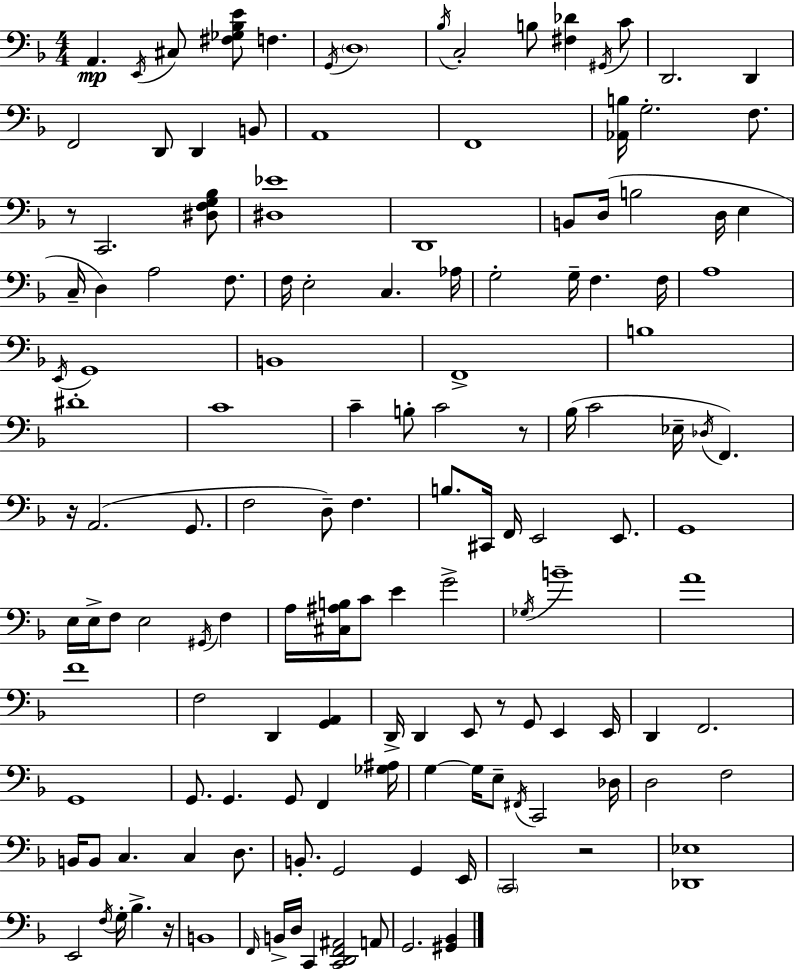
A2/q. {E2/s} C#3/e [F#3,Gb3,Bb3,E4]/e F3/q. {G2/s} D3/w {Bb3/s} C3/h B3/e [F#3,Db4]/q {G#2/s} C4/e D2/h. D2/q F2/h D2/e D2/q B2/e A2/w F2/w [Ab2,B3]/s G3/h. F3/e. R/e C2/h. [D#3,F3,G3,Bb3]/e [D#3,Eb4]/w D2/w B2/e D3/s B3/h D3/s E3/q C3/s D3/q A3/h F3/e. F3/s E3/h C3/q. Ab3/s G3/h G3/s F3/q. F3/s A3/w {E2/s} G2/w B2/w F2/w B3/w D#4/w C4/w C4/q B3/e C4/h R/e Bb3/s C4/h Eb3/s {Db3/s} F2/q. R/s A2/h. G2/e. F3/h D3/e F3/q. B3/e. C#2/s F2/s E2/h E2/e. G2/w E3/s E3/s F3/e E3/h {G#2/s} F3/q A3/s [C#3,A#3,B3]/s C4/e E4/q G4/h {Gb3/s} B4/w A4/w F4/w F3/h D2/q [G2,A2]/q D2/s D2/q E2/e R/e G2/e E2/q E2/s D2/q F2/h. G2/w G2/e. G2/q. G2/e F2/q [Gb3,A#3]/s G3/q G3/s E3/e {F#2/s} C2/h Db3/s D3/h F3/h B2/s B2/e C3/q. C3/q D3/e. B2/e. G2/h G2/q E2/s C2/h R/h [Db2,Eb3]/w E2/h {F3/s} G3/s Bb3/q. R/s B2/w {F2/s} B2/s D3/s C2/q [C2,D2,F2,A#2]/h A2/e G2/h. [G#2,Bb2]/q